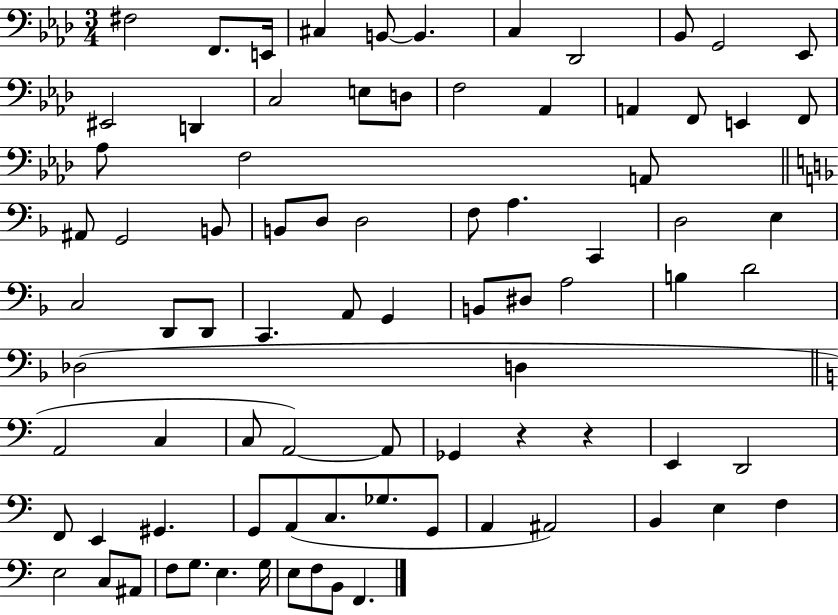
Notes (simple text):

F#3/h F2/e. E2/s C#3/q B2/e B2/q. C3/q Db2/h Bb2/e G2/h Eb2/e E#2/h D2/q C3/h E3/e D3/e F3/h Ab2/q A2/q F2/e E2/q F2/e Ab3/e F3/h A2/e A#2/e G2/h B2/e B2/e D3/e D3/h F3/e A3/q. C2/q D3/h E3/q C3/h D2/e D2/e C2/q. A2/e G2/q B2/e D#3/e A3/h B3/q D4/h Db3/h D3/q A2/h C3/q C3/e A2/h A2/e Gb2/q R/q R/q E2/q D2/h F2/e E2/q G#2/q. G2/e A2/e C3/e. Gb3/e. G2/e A2/q A#2/h B2/q E3/q F3/q E3/h C3/e A#2/e F3/e G3/e. E3/q. G3/s E3/e F3/e B2/e F2/q.